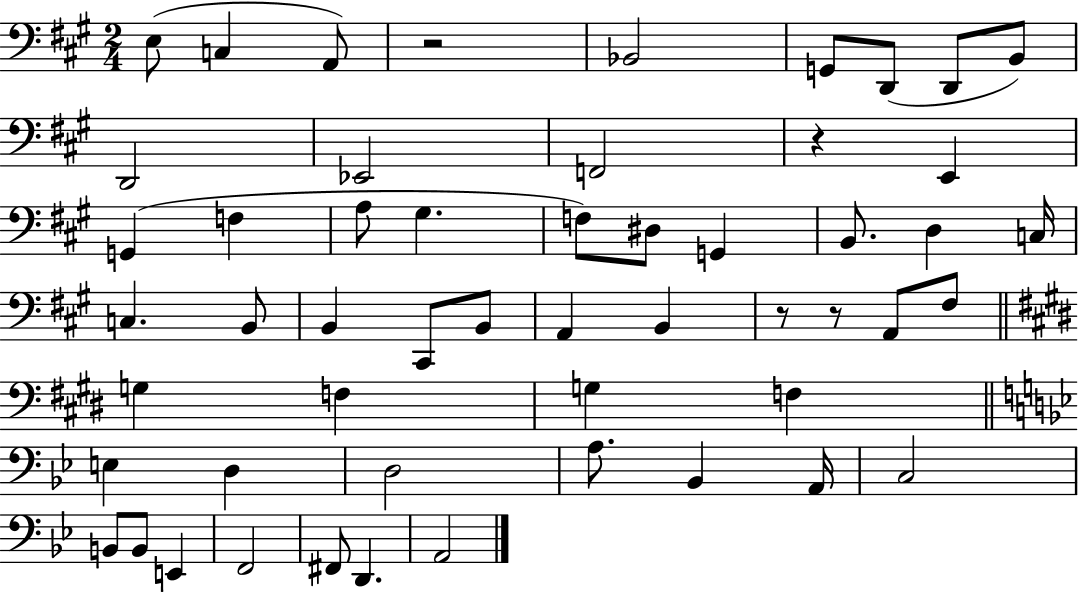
E3/e C3/q A2/e R/h Bb2/h G2/e D2/e D2/e B2/e D2/h Eb2/h F2/h R/q E2/q G2/q F3/q A3/e G#3/q. F3/e D#3/e G2/q B2/e. D3/q C3/s C3/q. B2/e B2/q C#2/e B2/e A2/q B2/q R/e R/e A2/e F#3/e G3/q F3/q G3/q F3/q E3/q D3/q D3/h A3/e. Bb2/q A2/s C3/h B2/e B2/e E2/q F2/h F#2/e D2/q. A2/h